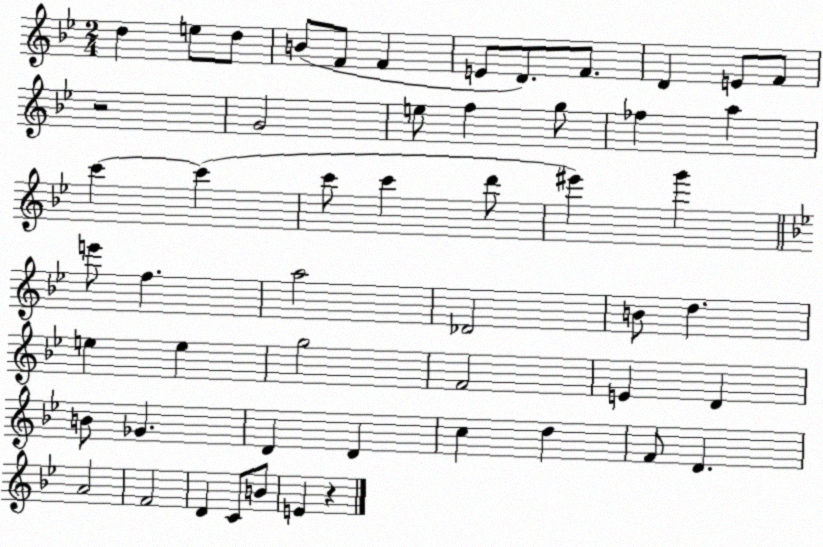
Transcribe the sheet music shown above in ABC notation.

X:1
T:
M:2/4
L:1/8
K:Bb
d2 =e d | (=B F F2 | =E D3/2) F3/2 | D2 =E F |
z4 | G4 | =e f2 g | _f2 a2 |
c'2- (c'2 | c' c'2 d' | ^e'2) g'2 ||
K:Gm
=e' f3 | a4 | _D4 | =B d3 |
=e2 =e2 | g4 | F4 | =E2 D2 |
=B _G3 | D2 D2 | c2 d2 | F D3 |
A4 | F4 | D2 C =B | =E2 z2 |]